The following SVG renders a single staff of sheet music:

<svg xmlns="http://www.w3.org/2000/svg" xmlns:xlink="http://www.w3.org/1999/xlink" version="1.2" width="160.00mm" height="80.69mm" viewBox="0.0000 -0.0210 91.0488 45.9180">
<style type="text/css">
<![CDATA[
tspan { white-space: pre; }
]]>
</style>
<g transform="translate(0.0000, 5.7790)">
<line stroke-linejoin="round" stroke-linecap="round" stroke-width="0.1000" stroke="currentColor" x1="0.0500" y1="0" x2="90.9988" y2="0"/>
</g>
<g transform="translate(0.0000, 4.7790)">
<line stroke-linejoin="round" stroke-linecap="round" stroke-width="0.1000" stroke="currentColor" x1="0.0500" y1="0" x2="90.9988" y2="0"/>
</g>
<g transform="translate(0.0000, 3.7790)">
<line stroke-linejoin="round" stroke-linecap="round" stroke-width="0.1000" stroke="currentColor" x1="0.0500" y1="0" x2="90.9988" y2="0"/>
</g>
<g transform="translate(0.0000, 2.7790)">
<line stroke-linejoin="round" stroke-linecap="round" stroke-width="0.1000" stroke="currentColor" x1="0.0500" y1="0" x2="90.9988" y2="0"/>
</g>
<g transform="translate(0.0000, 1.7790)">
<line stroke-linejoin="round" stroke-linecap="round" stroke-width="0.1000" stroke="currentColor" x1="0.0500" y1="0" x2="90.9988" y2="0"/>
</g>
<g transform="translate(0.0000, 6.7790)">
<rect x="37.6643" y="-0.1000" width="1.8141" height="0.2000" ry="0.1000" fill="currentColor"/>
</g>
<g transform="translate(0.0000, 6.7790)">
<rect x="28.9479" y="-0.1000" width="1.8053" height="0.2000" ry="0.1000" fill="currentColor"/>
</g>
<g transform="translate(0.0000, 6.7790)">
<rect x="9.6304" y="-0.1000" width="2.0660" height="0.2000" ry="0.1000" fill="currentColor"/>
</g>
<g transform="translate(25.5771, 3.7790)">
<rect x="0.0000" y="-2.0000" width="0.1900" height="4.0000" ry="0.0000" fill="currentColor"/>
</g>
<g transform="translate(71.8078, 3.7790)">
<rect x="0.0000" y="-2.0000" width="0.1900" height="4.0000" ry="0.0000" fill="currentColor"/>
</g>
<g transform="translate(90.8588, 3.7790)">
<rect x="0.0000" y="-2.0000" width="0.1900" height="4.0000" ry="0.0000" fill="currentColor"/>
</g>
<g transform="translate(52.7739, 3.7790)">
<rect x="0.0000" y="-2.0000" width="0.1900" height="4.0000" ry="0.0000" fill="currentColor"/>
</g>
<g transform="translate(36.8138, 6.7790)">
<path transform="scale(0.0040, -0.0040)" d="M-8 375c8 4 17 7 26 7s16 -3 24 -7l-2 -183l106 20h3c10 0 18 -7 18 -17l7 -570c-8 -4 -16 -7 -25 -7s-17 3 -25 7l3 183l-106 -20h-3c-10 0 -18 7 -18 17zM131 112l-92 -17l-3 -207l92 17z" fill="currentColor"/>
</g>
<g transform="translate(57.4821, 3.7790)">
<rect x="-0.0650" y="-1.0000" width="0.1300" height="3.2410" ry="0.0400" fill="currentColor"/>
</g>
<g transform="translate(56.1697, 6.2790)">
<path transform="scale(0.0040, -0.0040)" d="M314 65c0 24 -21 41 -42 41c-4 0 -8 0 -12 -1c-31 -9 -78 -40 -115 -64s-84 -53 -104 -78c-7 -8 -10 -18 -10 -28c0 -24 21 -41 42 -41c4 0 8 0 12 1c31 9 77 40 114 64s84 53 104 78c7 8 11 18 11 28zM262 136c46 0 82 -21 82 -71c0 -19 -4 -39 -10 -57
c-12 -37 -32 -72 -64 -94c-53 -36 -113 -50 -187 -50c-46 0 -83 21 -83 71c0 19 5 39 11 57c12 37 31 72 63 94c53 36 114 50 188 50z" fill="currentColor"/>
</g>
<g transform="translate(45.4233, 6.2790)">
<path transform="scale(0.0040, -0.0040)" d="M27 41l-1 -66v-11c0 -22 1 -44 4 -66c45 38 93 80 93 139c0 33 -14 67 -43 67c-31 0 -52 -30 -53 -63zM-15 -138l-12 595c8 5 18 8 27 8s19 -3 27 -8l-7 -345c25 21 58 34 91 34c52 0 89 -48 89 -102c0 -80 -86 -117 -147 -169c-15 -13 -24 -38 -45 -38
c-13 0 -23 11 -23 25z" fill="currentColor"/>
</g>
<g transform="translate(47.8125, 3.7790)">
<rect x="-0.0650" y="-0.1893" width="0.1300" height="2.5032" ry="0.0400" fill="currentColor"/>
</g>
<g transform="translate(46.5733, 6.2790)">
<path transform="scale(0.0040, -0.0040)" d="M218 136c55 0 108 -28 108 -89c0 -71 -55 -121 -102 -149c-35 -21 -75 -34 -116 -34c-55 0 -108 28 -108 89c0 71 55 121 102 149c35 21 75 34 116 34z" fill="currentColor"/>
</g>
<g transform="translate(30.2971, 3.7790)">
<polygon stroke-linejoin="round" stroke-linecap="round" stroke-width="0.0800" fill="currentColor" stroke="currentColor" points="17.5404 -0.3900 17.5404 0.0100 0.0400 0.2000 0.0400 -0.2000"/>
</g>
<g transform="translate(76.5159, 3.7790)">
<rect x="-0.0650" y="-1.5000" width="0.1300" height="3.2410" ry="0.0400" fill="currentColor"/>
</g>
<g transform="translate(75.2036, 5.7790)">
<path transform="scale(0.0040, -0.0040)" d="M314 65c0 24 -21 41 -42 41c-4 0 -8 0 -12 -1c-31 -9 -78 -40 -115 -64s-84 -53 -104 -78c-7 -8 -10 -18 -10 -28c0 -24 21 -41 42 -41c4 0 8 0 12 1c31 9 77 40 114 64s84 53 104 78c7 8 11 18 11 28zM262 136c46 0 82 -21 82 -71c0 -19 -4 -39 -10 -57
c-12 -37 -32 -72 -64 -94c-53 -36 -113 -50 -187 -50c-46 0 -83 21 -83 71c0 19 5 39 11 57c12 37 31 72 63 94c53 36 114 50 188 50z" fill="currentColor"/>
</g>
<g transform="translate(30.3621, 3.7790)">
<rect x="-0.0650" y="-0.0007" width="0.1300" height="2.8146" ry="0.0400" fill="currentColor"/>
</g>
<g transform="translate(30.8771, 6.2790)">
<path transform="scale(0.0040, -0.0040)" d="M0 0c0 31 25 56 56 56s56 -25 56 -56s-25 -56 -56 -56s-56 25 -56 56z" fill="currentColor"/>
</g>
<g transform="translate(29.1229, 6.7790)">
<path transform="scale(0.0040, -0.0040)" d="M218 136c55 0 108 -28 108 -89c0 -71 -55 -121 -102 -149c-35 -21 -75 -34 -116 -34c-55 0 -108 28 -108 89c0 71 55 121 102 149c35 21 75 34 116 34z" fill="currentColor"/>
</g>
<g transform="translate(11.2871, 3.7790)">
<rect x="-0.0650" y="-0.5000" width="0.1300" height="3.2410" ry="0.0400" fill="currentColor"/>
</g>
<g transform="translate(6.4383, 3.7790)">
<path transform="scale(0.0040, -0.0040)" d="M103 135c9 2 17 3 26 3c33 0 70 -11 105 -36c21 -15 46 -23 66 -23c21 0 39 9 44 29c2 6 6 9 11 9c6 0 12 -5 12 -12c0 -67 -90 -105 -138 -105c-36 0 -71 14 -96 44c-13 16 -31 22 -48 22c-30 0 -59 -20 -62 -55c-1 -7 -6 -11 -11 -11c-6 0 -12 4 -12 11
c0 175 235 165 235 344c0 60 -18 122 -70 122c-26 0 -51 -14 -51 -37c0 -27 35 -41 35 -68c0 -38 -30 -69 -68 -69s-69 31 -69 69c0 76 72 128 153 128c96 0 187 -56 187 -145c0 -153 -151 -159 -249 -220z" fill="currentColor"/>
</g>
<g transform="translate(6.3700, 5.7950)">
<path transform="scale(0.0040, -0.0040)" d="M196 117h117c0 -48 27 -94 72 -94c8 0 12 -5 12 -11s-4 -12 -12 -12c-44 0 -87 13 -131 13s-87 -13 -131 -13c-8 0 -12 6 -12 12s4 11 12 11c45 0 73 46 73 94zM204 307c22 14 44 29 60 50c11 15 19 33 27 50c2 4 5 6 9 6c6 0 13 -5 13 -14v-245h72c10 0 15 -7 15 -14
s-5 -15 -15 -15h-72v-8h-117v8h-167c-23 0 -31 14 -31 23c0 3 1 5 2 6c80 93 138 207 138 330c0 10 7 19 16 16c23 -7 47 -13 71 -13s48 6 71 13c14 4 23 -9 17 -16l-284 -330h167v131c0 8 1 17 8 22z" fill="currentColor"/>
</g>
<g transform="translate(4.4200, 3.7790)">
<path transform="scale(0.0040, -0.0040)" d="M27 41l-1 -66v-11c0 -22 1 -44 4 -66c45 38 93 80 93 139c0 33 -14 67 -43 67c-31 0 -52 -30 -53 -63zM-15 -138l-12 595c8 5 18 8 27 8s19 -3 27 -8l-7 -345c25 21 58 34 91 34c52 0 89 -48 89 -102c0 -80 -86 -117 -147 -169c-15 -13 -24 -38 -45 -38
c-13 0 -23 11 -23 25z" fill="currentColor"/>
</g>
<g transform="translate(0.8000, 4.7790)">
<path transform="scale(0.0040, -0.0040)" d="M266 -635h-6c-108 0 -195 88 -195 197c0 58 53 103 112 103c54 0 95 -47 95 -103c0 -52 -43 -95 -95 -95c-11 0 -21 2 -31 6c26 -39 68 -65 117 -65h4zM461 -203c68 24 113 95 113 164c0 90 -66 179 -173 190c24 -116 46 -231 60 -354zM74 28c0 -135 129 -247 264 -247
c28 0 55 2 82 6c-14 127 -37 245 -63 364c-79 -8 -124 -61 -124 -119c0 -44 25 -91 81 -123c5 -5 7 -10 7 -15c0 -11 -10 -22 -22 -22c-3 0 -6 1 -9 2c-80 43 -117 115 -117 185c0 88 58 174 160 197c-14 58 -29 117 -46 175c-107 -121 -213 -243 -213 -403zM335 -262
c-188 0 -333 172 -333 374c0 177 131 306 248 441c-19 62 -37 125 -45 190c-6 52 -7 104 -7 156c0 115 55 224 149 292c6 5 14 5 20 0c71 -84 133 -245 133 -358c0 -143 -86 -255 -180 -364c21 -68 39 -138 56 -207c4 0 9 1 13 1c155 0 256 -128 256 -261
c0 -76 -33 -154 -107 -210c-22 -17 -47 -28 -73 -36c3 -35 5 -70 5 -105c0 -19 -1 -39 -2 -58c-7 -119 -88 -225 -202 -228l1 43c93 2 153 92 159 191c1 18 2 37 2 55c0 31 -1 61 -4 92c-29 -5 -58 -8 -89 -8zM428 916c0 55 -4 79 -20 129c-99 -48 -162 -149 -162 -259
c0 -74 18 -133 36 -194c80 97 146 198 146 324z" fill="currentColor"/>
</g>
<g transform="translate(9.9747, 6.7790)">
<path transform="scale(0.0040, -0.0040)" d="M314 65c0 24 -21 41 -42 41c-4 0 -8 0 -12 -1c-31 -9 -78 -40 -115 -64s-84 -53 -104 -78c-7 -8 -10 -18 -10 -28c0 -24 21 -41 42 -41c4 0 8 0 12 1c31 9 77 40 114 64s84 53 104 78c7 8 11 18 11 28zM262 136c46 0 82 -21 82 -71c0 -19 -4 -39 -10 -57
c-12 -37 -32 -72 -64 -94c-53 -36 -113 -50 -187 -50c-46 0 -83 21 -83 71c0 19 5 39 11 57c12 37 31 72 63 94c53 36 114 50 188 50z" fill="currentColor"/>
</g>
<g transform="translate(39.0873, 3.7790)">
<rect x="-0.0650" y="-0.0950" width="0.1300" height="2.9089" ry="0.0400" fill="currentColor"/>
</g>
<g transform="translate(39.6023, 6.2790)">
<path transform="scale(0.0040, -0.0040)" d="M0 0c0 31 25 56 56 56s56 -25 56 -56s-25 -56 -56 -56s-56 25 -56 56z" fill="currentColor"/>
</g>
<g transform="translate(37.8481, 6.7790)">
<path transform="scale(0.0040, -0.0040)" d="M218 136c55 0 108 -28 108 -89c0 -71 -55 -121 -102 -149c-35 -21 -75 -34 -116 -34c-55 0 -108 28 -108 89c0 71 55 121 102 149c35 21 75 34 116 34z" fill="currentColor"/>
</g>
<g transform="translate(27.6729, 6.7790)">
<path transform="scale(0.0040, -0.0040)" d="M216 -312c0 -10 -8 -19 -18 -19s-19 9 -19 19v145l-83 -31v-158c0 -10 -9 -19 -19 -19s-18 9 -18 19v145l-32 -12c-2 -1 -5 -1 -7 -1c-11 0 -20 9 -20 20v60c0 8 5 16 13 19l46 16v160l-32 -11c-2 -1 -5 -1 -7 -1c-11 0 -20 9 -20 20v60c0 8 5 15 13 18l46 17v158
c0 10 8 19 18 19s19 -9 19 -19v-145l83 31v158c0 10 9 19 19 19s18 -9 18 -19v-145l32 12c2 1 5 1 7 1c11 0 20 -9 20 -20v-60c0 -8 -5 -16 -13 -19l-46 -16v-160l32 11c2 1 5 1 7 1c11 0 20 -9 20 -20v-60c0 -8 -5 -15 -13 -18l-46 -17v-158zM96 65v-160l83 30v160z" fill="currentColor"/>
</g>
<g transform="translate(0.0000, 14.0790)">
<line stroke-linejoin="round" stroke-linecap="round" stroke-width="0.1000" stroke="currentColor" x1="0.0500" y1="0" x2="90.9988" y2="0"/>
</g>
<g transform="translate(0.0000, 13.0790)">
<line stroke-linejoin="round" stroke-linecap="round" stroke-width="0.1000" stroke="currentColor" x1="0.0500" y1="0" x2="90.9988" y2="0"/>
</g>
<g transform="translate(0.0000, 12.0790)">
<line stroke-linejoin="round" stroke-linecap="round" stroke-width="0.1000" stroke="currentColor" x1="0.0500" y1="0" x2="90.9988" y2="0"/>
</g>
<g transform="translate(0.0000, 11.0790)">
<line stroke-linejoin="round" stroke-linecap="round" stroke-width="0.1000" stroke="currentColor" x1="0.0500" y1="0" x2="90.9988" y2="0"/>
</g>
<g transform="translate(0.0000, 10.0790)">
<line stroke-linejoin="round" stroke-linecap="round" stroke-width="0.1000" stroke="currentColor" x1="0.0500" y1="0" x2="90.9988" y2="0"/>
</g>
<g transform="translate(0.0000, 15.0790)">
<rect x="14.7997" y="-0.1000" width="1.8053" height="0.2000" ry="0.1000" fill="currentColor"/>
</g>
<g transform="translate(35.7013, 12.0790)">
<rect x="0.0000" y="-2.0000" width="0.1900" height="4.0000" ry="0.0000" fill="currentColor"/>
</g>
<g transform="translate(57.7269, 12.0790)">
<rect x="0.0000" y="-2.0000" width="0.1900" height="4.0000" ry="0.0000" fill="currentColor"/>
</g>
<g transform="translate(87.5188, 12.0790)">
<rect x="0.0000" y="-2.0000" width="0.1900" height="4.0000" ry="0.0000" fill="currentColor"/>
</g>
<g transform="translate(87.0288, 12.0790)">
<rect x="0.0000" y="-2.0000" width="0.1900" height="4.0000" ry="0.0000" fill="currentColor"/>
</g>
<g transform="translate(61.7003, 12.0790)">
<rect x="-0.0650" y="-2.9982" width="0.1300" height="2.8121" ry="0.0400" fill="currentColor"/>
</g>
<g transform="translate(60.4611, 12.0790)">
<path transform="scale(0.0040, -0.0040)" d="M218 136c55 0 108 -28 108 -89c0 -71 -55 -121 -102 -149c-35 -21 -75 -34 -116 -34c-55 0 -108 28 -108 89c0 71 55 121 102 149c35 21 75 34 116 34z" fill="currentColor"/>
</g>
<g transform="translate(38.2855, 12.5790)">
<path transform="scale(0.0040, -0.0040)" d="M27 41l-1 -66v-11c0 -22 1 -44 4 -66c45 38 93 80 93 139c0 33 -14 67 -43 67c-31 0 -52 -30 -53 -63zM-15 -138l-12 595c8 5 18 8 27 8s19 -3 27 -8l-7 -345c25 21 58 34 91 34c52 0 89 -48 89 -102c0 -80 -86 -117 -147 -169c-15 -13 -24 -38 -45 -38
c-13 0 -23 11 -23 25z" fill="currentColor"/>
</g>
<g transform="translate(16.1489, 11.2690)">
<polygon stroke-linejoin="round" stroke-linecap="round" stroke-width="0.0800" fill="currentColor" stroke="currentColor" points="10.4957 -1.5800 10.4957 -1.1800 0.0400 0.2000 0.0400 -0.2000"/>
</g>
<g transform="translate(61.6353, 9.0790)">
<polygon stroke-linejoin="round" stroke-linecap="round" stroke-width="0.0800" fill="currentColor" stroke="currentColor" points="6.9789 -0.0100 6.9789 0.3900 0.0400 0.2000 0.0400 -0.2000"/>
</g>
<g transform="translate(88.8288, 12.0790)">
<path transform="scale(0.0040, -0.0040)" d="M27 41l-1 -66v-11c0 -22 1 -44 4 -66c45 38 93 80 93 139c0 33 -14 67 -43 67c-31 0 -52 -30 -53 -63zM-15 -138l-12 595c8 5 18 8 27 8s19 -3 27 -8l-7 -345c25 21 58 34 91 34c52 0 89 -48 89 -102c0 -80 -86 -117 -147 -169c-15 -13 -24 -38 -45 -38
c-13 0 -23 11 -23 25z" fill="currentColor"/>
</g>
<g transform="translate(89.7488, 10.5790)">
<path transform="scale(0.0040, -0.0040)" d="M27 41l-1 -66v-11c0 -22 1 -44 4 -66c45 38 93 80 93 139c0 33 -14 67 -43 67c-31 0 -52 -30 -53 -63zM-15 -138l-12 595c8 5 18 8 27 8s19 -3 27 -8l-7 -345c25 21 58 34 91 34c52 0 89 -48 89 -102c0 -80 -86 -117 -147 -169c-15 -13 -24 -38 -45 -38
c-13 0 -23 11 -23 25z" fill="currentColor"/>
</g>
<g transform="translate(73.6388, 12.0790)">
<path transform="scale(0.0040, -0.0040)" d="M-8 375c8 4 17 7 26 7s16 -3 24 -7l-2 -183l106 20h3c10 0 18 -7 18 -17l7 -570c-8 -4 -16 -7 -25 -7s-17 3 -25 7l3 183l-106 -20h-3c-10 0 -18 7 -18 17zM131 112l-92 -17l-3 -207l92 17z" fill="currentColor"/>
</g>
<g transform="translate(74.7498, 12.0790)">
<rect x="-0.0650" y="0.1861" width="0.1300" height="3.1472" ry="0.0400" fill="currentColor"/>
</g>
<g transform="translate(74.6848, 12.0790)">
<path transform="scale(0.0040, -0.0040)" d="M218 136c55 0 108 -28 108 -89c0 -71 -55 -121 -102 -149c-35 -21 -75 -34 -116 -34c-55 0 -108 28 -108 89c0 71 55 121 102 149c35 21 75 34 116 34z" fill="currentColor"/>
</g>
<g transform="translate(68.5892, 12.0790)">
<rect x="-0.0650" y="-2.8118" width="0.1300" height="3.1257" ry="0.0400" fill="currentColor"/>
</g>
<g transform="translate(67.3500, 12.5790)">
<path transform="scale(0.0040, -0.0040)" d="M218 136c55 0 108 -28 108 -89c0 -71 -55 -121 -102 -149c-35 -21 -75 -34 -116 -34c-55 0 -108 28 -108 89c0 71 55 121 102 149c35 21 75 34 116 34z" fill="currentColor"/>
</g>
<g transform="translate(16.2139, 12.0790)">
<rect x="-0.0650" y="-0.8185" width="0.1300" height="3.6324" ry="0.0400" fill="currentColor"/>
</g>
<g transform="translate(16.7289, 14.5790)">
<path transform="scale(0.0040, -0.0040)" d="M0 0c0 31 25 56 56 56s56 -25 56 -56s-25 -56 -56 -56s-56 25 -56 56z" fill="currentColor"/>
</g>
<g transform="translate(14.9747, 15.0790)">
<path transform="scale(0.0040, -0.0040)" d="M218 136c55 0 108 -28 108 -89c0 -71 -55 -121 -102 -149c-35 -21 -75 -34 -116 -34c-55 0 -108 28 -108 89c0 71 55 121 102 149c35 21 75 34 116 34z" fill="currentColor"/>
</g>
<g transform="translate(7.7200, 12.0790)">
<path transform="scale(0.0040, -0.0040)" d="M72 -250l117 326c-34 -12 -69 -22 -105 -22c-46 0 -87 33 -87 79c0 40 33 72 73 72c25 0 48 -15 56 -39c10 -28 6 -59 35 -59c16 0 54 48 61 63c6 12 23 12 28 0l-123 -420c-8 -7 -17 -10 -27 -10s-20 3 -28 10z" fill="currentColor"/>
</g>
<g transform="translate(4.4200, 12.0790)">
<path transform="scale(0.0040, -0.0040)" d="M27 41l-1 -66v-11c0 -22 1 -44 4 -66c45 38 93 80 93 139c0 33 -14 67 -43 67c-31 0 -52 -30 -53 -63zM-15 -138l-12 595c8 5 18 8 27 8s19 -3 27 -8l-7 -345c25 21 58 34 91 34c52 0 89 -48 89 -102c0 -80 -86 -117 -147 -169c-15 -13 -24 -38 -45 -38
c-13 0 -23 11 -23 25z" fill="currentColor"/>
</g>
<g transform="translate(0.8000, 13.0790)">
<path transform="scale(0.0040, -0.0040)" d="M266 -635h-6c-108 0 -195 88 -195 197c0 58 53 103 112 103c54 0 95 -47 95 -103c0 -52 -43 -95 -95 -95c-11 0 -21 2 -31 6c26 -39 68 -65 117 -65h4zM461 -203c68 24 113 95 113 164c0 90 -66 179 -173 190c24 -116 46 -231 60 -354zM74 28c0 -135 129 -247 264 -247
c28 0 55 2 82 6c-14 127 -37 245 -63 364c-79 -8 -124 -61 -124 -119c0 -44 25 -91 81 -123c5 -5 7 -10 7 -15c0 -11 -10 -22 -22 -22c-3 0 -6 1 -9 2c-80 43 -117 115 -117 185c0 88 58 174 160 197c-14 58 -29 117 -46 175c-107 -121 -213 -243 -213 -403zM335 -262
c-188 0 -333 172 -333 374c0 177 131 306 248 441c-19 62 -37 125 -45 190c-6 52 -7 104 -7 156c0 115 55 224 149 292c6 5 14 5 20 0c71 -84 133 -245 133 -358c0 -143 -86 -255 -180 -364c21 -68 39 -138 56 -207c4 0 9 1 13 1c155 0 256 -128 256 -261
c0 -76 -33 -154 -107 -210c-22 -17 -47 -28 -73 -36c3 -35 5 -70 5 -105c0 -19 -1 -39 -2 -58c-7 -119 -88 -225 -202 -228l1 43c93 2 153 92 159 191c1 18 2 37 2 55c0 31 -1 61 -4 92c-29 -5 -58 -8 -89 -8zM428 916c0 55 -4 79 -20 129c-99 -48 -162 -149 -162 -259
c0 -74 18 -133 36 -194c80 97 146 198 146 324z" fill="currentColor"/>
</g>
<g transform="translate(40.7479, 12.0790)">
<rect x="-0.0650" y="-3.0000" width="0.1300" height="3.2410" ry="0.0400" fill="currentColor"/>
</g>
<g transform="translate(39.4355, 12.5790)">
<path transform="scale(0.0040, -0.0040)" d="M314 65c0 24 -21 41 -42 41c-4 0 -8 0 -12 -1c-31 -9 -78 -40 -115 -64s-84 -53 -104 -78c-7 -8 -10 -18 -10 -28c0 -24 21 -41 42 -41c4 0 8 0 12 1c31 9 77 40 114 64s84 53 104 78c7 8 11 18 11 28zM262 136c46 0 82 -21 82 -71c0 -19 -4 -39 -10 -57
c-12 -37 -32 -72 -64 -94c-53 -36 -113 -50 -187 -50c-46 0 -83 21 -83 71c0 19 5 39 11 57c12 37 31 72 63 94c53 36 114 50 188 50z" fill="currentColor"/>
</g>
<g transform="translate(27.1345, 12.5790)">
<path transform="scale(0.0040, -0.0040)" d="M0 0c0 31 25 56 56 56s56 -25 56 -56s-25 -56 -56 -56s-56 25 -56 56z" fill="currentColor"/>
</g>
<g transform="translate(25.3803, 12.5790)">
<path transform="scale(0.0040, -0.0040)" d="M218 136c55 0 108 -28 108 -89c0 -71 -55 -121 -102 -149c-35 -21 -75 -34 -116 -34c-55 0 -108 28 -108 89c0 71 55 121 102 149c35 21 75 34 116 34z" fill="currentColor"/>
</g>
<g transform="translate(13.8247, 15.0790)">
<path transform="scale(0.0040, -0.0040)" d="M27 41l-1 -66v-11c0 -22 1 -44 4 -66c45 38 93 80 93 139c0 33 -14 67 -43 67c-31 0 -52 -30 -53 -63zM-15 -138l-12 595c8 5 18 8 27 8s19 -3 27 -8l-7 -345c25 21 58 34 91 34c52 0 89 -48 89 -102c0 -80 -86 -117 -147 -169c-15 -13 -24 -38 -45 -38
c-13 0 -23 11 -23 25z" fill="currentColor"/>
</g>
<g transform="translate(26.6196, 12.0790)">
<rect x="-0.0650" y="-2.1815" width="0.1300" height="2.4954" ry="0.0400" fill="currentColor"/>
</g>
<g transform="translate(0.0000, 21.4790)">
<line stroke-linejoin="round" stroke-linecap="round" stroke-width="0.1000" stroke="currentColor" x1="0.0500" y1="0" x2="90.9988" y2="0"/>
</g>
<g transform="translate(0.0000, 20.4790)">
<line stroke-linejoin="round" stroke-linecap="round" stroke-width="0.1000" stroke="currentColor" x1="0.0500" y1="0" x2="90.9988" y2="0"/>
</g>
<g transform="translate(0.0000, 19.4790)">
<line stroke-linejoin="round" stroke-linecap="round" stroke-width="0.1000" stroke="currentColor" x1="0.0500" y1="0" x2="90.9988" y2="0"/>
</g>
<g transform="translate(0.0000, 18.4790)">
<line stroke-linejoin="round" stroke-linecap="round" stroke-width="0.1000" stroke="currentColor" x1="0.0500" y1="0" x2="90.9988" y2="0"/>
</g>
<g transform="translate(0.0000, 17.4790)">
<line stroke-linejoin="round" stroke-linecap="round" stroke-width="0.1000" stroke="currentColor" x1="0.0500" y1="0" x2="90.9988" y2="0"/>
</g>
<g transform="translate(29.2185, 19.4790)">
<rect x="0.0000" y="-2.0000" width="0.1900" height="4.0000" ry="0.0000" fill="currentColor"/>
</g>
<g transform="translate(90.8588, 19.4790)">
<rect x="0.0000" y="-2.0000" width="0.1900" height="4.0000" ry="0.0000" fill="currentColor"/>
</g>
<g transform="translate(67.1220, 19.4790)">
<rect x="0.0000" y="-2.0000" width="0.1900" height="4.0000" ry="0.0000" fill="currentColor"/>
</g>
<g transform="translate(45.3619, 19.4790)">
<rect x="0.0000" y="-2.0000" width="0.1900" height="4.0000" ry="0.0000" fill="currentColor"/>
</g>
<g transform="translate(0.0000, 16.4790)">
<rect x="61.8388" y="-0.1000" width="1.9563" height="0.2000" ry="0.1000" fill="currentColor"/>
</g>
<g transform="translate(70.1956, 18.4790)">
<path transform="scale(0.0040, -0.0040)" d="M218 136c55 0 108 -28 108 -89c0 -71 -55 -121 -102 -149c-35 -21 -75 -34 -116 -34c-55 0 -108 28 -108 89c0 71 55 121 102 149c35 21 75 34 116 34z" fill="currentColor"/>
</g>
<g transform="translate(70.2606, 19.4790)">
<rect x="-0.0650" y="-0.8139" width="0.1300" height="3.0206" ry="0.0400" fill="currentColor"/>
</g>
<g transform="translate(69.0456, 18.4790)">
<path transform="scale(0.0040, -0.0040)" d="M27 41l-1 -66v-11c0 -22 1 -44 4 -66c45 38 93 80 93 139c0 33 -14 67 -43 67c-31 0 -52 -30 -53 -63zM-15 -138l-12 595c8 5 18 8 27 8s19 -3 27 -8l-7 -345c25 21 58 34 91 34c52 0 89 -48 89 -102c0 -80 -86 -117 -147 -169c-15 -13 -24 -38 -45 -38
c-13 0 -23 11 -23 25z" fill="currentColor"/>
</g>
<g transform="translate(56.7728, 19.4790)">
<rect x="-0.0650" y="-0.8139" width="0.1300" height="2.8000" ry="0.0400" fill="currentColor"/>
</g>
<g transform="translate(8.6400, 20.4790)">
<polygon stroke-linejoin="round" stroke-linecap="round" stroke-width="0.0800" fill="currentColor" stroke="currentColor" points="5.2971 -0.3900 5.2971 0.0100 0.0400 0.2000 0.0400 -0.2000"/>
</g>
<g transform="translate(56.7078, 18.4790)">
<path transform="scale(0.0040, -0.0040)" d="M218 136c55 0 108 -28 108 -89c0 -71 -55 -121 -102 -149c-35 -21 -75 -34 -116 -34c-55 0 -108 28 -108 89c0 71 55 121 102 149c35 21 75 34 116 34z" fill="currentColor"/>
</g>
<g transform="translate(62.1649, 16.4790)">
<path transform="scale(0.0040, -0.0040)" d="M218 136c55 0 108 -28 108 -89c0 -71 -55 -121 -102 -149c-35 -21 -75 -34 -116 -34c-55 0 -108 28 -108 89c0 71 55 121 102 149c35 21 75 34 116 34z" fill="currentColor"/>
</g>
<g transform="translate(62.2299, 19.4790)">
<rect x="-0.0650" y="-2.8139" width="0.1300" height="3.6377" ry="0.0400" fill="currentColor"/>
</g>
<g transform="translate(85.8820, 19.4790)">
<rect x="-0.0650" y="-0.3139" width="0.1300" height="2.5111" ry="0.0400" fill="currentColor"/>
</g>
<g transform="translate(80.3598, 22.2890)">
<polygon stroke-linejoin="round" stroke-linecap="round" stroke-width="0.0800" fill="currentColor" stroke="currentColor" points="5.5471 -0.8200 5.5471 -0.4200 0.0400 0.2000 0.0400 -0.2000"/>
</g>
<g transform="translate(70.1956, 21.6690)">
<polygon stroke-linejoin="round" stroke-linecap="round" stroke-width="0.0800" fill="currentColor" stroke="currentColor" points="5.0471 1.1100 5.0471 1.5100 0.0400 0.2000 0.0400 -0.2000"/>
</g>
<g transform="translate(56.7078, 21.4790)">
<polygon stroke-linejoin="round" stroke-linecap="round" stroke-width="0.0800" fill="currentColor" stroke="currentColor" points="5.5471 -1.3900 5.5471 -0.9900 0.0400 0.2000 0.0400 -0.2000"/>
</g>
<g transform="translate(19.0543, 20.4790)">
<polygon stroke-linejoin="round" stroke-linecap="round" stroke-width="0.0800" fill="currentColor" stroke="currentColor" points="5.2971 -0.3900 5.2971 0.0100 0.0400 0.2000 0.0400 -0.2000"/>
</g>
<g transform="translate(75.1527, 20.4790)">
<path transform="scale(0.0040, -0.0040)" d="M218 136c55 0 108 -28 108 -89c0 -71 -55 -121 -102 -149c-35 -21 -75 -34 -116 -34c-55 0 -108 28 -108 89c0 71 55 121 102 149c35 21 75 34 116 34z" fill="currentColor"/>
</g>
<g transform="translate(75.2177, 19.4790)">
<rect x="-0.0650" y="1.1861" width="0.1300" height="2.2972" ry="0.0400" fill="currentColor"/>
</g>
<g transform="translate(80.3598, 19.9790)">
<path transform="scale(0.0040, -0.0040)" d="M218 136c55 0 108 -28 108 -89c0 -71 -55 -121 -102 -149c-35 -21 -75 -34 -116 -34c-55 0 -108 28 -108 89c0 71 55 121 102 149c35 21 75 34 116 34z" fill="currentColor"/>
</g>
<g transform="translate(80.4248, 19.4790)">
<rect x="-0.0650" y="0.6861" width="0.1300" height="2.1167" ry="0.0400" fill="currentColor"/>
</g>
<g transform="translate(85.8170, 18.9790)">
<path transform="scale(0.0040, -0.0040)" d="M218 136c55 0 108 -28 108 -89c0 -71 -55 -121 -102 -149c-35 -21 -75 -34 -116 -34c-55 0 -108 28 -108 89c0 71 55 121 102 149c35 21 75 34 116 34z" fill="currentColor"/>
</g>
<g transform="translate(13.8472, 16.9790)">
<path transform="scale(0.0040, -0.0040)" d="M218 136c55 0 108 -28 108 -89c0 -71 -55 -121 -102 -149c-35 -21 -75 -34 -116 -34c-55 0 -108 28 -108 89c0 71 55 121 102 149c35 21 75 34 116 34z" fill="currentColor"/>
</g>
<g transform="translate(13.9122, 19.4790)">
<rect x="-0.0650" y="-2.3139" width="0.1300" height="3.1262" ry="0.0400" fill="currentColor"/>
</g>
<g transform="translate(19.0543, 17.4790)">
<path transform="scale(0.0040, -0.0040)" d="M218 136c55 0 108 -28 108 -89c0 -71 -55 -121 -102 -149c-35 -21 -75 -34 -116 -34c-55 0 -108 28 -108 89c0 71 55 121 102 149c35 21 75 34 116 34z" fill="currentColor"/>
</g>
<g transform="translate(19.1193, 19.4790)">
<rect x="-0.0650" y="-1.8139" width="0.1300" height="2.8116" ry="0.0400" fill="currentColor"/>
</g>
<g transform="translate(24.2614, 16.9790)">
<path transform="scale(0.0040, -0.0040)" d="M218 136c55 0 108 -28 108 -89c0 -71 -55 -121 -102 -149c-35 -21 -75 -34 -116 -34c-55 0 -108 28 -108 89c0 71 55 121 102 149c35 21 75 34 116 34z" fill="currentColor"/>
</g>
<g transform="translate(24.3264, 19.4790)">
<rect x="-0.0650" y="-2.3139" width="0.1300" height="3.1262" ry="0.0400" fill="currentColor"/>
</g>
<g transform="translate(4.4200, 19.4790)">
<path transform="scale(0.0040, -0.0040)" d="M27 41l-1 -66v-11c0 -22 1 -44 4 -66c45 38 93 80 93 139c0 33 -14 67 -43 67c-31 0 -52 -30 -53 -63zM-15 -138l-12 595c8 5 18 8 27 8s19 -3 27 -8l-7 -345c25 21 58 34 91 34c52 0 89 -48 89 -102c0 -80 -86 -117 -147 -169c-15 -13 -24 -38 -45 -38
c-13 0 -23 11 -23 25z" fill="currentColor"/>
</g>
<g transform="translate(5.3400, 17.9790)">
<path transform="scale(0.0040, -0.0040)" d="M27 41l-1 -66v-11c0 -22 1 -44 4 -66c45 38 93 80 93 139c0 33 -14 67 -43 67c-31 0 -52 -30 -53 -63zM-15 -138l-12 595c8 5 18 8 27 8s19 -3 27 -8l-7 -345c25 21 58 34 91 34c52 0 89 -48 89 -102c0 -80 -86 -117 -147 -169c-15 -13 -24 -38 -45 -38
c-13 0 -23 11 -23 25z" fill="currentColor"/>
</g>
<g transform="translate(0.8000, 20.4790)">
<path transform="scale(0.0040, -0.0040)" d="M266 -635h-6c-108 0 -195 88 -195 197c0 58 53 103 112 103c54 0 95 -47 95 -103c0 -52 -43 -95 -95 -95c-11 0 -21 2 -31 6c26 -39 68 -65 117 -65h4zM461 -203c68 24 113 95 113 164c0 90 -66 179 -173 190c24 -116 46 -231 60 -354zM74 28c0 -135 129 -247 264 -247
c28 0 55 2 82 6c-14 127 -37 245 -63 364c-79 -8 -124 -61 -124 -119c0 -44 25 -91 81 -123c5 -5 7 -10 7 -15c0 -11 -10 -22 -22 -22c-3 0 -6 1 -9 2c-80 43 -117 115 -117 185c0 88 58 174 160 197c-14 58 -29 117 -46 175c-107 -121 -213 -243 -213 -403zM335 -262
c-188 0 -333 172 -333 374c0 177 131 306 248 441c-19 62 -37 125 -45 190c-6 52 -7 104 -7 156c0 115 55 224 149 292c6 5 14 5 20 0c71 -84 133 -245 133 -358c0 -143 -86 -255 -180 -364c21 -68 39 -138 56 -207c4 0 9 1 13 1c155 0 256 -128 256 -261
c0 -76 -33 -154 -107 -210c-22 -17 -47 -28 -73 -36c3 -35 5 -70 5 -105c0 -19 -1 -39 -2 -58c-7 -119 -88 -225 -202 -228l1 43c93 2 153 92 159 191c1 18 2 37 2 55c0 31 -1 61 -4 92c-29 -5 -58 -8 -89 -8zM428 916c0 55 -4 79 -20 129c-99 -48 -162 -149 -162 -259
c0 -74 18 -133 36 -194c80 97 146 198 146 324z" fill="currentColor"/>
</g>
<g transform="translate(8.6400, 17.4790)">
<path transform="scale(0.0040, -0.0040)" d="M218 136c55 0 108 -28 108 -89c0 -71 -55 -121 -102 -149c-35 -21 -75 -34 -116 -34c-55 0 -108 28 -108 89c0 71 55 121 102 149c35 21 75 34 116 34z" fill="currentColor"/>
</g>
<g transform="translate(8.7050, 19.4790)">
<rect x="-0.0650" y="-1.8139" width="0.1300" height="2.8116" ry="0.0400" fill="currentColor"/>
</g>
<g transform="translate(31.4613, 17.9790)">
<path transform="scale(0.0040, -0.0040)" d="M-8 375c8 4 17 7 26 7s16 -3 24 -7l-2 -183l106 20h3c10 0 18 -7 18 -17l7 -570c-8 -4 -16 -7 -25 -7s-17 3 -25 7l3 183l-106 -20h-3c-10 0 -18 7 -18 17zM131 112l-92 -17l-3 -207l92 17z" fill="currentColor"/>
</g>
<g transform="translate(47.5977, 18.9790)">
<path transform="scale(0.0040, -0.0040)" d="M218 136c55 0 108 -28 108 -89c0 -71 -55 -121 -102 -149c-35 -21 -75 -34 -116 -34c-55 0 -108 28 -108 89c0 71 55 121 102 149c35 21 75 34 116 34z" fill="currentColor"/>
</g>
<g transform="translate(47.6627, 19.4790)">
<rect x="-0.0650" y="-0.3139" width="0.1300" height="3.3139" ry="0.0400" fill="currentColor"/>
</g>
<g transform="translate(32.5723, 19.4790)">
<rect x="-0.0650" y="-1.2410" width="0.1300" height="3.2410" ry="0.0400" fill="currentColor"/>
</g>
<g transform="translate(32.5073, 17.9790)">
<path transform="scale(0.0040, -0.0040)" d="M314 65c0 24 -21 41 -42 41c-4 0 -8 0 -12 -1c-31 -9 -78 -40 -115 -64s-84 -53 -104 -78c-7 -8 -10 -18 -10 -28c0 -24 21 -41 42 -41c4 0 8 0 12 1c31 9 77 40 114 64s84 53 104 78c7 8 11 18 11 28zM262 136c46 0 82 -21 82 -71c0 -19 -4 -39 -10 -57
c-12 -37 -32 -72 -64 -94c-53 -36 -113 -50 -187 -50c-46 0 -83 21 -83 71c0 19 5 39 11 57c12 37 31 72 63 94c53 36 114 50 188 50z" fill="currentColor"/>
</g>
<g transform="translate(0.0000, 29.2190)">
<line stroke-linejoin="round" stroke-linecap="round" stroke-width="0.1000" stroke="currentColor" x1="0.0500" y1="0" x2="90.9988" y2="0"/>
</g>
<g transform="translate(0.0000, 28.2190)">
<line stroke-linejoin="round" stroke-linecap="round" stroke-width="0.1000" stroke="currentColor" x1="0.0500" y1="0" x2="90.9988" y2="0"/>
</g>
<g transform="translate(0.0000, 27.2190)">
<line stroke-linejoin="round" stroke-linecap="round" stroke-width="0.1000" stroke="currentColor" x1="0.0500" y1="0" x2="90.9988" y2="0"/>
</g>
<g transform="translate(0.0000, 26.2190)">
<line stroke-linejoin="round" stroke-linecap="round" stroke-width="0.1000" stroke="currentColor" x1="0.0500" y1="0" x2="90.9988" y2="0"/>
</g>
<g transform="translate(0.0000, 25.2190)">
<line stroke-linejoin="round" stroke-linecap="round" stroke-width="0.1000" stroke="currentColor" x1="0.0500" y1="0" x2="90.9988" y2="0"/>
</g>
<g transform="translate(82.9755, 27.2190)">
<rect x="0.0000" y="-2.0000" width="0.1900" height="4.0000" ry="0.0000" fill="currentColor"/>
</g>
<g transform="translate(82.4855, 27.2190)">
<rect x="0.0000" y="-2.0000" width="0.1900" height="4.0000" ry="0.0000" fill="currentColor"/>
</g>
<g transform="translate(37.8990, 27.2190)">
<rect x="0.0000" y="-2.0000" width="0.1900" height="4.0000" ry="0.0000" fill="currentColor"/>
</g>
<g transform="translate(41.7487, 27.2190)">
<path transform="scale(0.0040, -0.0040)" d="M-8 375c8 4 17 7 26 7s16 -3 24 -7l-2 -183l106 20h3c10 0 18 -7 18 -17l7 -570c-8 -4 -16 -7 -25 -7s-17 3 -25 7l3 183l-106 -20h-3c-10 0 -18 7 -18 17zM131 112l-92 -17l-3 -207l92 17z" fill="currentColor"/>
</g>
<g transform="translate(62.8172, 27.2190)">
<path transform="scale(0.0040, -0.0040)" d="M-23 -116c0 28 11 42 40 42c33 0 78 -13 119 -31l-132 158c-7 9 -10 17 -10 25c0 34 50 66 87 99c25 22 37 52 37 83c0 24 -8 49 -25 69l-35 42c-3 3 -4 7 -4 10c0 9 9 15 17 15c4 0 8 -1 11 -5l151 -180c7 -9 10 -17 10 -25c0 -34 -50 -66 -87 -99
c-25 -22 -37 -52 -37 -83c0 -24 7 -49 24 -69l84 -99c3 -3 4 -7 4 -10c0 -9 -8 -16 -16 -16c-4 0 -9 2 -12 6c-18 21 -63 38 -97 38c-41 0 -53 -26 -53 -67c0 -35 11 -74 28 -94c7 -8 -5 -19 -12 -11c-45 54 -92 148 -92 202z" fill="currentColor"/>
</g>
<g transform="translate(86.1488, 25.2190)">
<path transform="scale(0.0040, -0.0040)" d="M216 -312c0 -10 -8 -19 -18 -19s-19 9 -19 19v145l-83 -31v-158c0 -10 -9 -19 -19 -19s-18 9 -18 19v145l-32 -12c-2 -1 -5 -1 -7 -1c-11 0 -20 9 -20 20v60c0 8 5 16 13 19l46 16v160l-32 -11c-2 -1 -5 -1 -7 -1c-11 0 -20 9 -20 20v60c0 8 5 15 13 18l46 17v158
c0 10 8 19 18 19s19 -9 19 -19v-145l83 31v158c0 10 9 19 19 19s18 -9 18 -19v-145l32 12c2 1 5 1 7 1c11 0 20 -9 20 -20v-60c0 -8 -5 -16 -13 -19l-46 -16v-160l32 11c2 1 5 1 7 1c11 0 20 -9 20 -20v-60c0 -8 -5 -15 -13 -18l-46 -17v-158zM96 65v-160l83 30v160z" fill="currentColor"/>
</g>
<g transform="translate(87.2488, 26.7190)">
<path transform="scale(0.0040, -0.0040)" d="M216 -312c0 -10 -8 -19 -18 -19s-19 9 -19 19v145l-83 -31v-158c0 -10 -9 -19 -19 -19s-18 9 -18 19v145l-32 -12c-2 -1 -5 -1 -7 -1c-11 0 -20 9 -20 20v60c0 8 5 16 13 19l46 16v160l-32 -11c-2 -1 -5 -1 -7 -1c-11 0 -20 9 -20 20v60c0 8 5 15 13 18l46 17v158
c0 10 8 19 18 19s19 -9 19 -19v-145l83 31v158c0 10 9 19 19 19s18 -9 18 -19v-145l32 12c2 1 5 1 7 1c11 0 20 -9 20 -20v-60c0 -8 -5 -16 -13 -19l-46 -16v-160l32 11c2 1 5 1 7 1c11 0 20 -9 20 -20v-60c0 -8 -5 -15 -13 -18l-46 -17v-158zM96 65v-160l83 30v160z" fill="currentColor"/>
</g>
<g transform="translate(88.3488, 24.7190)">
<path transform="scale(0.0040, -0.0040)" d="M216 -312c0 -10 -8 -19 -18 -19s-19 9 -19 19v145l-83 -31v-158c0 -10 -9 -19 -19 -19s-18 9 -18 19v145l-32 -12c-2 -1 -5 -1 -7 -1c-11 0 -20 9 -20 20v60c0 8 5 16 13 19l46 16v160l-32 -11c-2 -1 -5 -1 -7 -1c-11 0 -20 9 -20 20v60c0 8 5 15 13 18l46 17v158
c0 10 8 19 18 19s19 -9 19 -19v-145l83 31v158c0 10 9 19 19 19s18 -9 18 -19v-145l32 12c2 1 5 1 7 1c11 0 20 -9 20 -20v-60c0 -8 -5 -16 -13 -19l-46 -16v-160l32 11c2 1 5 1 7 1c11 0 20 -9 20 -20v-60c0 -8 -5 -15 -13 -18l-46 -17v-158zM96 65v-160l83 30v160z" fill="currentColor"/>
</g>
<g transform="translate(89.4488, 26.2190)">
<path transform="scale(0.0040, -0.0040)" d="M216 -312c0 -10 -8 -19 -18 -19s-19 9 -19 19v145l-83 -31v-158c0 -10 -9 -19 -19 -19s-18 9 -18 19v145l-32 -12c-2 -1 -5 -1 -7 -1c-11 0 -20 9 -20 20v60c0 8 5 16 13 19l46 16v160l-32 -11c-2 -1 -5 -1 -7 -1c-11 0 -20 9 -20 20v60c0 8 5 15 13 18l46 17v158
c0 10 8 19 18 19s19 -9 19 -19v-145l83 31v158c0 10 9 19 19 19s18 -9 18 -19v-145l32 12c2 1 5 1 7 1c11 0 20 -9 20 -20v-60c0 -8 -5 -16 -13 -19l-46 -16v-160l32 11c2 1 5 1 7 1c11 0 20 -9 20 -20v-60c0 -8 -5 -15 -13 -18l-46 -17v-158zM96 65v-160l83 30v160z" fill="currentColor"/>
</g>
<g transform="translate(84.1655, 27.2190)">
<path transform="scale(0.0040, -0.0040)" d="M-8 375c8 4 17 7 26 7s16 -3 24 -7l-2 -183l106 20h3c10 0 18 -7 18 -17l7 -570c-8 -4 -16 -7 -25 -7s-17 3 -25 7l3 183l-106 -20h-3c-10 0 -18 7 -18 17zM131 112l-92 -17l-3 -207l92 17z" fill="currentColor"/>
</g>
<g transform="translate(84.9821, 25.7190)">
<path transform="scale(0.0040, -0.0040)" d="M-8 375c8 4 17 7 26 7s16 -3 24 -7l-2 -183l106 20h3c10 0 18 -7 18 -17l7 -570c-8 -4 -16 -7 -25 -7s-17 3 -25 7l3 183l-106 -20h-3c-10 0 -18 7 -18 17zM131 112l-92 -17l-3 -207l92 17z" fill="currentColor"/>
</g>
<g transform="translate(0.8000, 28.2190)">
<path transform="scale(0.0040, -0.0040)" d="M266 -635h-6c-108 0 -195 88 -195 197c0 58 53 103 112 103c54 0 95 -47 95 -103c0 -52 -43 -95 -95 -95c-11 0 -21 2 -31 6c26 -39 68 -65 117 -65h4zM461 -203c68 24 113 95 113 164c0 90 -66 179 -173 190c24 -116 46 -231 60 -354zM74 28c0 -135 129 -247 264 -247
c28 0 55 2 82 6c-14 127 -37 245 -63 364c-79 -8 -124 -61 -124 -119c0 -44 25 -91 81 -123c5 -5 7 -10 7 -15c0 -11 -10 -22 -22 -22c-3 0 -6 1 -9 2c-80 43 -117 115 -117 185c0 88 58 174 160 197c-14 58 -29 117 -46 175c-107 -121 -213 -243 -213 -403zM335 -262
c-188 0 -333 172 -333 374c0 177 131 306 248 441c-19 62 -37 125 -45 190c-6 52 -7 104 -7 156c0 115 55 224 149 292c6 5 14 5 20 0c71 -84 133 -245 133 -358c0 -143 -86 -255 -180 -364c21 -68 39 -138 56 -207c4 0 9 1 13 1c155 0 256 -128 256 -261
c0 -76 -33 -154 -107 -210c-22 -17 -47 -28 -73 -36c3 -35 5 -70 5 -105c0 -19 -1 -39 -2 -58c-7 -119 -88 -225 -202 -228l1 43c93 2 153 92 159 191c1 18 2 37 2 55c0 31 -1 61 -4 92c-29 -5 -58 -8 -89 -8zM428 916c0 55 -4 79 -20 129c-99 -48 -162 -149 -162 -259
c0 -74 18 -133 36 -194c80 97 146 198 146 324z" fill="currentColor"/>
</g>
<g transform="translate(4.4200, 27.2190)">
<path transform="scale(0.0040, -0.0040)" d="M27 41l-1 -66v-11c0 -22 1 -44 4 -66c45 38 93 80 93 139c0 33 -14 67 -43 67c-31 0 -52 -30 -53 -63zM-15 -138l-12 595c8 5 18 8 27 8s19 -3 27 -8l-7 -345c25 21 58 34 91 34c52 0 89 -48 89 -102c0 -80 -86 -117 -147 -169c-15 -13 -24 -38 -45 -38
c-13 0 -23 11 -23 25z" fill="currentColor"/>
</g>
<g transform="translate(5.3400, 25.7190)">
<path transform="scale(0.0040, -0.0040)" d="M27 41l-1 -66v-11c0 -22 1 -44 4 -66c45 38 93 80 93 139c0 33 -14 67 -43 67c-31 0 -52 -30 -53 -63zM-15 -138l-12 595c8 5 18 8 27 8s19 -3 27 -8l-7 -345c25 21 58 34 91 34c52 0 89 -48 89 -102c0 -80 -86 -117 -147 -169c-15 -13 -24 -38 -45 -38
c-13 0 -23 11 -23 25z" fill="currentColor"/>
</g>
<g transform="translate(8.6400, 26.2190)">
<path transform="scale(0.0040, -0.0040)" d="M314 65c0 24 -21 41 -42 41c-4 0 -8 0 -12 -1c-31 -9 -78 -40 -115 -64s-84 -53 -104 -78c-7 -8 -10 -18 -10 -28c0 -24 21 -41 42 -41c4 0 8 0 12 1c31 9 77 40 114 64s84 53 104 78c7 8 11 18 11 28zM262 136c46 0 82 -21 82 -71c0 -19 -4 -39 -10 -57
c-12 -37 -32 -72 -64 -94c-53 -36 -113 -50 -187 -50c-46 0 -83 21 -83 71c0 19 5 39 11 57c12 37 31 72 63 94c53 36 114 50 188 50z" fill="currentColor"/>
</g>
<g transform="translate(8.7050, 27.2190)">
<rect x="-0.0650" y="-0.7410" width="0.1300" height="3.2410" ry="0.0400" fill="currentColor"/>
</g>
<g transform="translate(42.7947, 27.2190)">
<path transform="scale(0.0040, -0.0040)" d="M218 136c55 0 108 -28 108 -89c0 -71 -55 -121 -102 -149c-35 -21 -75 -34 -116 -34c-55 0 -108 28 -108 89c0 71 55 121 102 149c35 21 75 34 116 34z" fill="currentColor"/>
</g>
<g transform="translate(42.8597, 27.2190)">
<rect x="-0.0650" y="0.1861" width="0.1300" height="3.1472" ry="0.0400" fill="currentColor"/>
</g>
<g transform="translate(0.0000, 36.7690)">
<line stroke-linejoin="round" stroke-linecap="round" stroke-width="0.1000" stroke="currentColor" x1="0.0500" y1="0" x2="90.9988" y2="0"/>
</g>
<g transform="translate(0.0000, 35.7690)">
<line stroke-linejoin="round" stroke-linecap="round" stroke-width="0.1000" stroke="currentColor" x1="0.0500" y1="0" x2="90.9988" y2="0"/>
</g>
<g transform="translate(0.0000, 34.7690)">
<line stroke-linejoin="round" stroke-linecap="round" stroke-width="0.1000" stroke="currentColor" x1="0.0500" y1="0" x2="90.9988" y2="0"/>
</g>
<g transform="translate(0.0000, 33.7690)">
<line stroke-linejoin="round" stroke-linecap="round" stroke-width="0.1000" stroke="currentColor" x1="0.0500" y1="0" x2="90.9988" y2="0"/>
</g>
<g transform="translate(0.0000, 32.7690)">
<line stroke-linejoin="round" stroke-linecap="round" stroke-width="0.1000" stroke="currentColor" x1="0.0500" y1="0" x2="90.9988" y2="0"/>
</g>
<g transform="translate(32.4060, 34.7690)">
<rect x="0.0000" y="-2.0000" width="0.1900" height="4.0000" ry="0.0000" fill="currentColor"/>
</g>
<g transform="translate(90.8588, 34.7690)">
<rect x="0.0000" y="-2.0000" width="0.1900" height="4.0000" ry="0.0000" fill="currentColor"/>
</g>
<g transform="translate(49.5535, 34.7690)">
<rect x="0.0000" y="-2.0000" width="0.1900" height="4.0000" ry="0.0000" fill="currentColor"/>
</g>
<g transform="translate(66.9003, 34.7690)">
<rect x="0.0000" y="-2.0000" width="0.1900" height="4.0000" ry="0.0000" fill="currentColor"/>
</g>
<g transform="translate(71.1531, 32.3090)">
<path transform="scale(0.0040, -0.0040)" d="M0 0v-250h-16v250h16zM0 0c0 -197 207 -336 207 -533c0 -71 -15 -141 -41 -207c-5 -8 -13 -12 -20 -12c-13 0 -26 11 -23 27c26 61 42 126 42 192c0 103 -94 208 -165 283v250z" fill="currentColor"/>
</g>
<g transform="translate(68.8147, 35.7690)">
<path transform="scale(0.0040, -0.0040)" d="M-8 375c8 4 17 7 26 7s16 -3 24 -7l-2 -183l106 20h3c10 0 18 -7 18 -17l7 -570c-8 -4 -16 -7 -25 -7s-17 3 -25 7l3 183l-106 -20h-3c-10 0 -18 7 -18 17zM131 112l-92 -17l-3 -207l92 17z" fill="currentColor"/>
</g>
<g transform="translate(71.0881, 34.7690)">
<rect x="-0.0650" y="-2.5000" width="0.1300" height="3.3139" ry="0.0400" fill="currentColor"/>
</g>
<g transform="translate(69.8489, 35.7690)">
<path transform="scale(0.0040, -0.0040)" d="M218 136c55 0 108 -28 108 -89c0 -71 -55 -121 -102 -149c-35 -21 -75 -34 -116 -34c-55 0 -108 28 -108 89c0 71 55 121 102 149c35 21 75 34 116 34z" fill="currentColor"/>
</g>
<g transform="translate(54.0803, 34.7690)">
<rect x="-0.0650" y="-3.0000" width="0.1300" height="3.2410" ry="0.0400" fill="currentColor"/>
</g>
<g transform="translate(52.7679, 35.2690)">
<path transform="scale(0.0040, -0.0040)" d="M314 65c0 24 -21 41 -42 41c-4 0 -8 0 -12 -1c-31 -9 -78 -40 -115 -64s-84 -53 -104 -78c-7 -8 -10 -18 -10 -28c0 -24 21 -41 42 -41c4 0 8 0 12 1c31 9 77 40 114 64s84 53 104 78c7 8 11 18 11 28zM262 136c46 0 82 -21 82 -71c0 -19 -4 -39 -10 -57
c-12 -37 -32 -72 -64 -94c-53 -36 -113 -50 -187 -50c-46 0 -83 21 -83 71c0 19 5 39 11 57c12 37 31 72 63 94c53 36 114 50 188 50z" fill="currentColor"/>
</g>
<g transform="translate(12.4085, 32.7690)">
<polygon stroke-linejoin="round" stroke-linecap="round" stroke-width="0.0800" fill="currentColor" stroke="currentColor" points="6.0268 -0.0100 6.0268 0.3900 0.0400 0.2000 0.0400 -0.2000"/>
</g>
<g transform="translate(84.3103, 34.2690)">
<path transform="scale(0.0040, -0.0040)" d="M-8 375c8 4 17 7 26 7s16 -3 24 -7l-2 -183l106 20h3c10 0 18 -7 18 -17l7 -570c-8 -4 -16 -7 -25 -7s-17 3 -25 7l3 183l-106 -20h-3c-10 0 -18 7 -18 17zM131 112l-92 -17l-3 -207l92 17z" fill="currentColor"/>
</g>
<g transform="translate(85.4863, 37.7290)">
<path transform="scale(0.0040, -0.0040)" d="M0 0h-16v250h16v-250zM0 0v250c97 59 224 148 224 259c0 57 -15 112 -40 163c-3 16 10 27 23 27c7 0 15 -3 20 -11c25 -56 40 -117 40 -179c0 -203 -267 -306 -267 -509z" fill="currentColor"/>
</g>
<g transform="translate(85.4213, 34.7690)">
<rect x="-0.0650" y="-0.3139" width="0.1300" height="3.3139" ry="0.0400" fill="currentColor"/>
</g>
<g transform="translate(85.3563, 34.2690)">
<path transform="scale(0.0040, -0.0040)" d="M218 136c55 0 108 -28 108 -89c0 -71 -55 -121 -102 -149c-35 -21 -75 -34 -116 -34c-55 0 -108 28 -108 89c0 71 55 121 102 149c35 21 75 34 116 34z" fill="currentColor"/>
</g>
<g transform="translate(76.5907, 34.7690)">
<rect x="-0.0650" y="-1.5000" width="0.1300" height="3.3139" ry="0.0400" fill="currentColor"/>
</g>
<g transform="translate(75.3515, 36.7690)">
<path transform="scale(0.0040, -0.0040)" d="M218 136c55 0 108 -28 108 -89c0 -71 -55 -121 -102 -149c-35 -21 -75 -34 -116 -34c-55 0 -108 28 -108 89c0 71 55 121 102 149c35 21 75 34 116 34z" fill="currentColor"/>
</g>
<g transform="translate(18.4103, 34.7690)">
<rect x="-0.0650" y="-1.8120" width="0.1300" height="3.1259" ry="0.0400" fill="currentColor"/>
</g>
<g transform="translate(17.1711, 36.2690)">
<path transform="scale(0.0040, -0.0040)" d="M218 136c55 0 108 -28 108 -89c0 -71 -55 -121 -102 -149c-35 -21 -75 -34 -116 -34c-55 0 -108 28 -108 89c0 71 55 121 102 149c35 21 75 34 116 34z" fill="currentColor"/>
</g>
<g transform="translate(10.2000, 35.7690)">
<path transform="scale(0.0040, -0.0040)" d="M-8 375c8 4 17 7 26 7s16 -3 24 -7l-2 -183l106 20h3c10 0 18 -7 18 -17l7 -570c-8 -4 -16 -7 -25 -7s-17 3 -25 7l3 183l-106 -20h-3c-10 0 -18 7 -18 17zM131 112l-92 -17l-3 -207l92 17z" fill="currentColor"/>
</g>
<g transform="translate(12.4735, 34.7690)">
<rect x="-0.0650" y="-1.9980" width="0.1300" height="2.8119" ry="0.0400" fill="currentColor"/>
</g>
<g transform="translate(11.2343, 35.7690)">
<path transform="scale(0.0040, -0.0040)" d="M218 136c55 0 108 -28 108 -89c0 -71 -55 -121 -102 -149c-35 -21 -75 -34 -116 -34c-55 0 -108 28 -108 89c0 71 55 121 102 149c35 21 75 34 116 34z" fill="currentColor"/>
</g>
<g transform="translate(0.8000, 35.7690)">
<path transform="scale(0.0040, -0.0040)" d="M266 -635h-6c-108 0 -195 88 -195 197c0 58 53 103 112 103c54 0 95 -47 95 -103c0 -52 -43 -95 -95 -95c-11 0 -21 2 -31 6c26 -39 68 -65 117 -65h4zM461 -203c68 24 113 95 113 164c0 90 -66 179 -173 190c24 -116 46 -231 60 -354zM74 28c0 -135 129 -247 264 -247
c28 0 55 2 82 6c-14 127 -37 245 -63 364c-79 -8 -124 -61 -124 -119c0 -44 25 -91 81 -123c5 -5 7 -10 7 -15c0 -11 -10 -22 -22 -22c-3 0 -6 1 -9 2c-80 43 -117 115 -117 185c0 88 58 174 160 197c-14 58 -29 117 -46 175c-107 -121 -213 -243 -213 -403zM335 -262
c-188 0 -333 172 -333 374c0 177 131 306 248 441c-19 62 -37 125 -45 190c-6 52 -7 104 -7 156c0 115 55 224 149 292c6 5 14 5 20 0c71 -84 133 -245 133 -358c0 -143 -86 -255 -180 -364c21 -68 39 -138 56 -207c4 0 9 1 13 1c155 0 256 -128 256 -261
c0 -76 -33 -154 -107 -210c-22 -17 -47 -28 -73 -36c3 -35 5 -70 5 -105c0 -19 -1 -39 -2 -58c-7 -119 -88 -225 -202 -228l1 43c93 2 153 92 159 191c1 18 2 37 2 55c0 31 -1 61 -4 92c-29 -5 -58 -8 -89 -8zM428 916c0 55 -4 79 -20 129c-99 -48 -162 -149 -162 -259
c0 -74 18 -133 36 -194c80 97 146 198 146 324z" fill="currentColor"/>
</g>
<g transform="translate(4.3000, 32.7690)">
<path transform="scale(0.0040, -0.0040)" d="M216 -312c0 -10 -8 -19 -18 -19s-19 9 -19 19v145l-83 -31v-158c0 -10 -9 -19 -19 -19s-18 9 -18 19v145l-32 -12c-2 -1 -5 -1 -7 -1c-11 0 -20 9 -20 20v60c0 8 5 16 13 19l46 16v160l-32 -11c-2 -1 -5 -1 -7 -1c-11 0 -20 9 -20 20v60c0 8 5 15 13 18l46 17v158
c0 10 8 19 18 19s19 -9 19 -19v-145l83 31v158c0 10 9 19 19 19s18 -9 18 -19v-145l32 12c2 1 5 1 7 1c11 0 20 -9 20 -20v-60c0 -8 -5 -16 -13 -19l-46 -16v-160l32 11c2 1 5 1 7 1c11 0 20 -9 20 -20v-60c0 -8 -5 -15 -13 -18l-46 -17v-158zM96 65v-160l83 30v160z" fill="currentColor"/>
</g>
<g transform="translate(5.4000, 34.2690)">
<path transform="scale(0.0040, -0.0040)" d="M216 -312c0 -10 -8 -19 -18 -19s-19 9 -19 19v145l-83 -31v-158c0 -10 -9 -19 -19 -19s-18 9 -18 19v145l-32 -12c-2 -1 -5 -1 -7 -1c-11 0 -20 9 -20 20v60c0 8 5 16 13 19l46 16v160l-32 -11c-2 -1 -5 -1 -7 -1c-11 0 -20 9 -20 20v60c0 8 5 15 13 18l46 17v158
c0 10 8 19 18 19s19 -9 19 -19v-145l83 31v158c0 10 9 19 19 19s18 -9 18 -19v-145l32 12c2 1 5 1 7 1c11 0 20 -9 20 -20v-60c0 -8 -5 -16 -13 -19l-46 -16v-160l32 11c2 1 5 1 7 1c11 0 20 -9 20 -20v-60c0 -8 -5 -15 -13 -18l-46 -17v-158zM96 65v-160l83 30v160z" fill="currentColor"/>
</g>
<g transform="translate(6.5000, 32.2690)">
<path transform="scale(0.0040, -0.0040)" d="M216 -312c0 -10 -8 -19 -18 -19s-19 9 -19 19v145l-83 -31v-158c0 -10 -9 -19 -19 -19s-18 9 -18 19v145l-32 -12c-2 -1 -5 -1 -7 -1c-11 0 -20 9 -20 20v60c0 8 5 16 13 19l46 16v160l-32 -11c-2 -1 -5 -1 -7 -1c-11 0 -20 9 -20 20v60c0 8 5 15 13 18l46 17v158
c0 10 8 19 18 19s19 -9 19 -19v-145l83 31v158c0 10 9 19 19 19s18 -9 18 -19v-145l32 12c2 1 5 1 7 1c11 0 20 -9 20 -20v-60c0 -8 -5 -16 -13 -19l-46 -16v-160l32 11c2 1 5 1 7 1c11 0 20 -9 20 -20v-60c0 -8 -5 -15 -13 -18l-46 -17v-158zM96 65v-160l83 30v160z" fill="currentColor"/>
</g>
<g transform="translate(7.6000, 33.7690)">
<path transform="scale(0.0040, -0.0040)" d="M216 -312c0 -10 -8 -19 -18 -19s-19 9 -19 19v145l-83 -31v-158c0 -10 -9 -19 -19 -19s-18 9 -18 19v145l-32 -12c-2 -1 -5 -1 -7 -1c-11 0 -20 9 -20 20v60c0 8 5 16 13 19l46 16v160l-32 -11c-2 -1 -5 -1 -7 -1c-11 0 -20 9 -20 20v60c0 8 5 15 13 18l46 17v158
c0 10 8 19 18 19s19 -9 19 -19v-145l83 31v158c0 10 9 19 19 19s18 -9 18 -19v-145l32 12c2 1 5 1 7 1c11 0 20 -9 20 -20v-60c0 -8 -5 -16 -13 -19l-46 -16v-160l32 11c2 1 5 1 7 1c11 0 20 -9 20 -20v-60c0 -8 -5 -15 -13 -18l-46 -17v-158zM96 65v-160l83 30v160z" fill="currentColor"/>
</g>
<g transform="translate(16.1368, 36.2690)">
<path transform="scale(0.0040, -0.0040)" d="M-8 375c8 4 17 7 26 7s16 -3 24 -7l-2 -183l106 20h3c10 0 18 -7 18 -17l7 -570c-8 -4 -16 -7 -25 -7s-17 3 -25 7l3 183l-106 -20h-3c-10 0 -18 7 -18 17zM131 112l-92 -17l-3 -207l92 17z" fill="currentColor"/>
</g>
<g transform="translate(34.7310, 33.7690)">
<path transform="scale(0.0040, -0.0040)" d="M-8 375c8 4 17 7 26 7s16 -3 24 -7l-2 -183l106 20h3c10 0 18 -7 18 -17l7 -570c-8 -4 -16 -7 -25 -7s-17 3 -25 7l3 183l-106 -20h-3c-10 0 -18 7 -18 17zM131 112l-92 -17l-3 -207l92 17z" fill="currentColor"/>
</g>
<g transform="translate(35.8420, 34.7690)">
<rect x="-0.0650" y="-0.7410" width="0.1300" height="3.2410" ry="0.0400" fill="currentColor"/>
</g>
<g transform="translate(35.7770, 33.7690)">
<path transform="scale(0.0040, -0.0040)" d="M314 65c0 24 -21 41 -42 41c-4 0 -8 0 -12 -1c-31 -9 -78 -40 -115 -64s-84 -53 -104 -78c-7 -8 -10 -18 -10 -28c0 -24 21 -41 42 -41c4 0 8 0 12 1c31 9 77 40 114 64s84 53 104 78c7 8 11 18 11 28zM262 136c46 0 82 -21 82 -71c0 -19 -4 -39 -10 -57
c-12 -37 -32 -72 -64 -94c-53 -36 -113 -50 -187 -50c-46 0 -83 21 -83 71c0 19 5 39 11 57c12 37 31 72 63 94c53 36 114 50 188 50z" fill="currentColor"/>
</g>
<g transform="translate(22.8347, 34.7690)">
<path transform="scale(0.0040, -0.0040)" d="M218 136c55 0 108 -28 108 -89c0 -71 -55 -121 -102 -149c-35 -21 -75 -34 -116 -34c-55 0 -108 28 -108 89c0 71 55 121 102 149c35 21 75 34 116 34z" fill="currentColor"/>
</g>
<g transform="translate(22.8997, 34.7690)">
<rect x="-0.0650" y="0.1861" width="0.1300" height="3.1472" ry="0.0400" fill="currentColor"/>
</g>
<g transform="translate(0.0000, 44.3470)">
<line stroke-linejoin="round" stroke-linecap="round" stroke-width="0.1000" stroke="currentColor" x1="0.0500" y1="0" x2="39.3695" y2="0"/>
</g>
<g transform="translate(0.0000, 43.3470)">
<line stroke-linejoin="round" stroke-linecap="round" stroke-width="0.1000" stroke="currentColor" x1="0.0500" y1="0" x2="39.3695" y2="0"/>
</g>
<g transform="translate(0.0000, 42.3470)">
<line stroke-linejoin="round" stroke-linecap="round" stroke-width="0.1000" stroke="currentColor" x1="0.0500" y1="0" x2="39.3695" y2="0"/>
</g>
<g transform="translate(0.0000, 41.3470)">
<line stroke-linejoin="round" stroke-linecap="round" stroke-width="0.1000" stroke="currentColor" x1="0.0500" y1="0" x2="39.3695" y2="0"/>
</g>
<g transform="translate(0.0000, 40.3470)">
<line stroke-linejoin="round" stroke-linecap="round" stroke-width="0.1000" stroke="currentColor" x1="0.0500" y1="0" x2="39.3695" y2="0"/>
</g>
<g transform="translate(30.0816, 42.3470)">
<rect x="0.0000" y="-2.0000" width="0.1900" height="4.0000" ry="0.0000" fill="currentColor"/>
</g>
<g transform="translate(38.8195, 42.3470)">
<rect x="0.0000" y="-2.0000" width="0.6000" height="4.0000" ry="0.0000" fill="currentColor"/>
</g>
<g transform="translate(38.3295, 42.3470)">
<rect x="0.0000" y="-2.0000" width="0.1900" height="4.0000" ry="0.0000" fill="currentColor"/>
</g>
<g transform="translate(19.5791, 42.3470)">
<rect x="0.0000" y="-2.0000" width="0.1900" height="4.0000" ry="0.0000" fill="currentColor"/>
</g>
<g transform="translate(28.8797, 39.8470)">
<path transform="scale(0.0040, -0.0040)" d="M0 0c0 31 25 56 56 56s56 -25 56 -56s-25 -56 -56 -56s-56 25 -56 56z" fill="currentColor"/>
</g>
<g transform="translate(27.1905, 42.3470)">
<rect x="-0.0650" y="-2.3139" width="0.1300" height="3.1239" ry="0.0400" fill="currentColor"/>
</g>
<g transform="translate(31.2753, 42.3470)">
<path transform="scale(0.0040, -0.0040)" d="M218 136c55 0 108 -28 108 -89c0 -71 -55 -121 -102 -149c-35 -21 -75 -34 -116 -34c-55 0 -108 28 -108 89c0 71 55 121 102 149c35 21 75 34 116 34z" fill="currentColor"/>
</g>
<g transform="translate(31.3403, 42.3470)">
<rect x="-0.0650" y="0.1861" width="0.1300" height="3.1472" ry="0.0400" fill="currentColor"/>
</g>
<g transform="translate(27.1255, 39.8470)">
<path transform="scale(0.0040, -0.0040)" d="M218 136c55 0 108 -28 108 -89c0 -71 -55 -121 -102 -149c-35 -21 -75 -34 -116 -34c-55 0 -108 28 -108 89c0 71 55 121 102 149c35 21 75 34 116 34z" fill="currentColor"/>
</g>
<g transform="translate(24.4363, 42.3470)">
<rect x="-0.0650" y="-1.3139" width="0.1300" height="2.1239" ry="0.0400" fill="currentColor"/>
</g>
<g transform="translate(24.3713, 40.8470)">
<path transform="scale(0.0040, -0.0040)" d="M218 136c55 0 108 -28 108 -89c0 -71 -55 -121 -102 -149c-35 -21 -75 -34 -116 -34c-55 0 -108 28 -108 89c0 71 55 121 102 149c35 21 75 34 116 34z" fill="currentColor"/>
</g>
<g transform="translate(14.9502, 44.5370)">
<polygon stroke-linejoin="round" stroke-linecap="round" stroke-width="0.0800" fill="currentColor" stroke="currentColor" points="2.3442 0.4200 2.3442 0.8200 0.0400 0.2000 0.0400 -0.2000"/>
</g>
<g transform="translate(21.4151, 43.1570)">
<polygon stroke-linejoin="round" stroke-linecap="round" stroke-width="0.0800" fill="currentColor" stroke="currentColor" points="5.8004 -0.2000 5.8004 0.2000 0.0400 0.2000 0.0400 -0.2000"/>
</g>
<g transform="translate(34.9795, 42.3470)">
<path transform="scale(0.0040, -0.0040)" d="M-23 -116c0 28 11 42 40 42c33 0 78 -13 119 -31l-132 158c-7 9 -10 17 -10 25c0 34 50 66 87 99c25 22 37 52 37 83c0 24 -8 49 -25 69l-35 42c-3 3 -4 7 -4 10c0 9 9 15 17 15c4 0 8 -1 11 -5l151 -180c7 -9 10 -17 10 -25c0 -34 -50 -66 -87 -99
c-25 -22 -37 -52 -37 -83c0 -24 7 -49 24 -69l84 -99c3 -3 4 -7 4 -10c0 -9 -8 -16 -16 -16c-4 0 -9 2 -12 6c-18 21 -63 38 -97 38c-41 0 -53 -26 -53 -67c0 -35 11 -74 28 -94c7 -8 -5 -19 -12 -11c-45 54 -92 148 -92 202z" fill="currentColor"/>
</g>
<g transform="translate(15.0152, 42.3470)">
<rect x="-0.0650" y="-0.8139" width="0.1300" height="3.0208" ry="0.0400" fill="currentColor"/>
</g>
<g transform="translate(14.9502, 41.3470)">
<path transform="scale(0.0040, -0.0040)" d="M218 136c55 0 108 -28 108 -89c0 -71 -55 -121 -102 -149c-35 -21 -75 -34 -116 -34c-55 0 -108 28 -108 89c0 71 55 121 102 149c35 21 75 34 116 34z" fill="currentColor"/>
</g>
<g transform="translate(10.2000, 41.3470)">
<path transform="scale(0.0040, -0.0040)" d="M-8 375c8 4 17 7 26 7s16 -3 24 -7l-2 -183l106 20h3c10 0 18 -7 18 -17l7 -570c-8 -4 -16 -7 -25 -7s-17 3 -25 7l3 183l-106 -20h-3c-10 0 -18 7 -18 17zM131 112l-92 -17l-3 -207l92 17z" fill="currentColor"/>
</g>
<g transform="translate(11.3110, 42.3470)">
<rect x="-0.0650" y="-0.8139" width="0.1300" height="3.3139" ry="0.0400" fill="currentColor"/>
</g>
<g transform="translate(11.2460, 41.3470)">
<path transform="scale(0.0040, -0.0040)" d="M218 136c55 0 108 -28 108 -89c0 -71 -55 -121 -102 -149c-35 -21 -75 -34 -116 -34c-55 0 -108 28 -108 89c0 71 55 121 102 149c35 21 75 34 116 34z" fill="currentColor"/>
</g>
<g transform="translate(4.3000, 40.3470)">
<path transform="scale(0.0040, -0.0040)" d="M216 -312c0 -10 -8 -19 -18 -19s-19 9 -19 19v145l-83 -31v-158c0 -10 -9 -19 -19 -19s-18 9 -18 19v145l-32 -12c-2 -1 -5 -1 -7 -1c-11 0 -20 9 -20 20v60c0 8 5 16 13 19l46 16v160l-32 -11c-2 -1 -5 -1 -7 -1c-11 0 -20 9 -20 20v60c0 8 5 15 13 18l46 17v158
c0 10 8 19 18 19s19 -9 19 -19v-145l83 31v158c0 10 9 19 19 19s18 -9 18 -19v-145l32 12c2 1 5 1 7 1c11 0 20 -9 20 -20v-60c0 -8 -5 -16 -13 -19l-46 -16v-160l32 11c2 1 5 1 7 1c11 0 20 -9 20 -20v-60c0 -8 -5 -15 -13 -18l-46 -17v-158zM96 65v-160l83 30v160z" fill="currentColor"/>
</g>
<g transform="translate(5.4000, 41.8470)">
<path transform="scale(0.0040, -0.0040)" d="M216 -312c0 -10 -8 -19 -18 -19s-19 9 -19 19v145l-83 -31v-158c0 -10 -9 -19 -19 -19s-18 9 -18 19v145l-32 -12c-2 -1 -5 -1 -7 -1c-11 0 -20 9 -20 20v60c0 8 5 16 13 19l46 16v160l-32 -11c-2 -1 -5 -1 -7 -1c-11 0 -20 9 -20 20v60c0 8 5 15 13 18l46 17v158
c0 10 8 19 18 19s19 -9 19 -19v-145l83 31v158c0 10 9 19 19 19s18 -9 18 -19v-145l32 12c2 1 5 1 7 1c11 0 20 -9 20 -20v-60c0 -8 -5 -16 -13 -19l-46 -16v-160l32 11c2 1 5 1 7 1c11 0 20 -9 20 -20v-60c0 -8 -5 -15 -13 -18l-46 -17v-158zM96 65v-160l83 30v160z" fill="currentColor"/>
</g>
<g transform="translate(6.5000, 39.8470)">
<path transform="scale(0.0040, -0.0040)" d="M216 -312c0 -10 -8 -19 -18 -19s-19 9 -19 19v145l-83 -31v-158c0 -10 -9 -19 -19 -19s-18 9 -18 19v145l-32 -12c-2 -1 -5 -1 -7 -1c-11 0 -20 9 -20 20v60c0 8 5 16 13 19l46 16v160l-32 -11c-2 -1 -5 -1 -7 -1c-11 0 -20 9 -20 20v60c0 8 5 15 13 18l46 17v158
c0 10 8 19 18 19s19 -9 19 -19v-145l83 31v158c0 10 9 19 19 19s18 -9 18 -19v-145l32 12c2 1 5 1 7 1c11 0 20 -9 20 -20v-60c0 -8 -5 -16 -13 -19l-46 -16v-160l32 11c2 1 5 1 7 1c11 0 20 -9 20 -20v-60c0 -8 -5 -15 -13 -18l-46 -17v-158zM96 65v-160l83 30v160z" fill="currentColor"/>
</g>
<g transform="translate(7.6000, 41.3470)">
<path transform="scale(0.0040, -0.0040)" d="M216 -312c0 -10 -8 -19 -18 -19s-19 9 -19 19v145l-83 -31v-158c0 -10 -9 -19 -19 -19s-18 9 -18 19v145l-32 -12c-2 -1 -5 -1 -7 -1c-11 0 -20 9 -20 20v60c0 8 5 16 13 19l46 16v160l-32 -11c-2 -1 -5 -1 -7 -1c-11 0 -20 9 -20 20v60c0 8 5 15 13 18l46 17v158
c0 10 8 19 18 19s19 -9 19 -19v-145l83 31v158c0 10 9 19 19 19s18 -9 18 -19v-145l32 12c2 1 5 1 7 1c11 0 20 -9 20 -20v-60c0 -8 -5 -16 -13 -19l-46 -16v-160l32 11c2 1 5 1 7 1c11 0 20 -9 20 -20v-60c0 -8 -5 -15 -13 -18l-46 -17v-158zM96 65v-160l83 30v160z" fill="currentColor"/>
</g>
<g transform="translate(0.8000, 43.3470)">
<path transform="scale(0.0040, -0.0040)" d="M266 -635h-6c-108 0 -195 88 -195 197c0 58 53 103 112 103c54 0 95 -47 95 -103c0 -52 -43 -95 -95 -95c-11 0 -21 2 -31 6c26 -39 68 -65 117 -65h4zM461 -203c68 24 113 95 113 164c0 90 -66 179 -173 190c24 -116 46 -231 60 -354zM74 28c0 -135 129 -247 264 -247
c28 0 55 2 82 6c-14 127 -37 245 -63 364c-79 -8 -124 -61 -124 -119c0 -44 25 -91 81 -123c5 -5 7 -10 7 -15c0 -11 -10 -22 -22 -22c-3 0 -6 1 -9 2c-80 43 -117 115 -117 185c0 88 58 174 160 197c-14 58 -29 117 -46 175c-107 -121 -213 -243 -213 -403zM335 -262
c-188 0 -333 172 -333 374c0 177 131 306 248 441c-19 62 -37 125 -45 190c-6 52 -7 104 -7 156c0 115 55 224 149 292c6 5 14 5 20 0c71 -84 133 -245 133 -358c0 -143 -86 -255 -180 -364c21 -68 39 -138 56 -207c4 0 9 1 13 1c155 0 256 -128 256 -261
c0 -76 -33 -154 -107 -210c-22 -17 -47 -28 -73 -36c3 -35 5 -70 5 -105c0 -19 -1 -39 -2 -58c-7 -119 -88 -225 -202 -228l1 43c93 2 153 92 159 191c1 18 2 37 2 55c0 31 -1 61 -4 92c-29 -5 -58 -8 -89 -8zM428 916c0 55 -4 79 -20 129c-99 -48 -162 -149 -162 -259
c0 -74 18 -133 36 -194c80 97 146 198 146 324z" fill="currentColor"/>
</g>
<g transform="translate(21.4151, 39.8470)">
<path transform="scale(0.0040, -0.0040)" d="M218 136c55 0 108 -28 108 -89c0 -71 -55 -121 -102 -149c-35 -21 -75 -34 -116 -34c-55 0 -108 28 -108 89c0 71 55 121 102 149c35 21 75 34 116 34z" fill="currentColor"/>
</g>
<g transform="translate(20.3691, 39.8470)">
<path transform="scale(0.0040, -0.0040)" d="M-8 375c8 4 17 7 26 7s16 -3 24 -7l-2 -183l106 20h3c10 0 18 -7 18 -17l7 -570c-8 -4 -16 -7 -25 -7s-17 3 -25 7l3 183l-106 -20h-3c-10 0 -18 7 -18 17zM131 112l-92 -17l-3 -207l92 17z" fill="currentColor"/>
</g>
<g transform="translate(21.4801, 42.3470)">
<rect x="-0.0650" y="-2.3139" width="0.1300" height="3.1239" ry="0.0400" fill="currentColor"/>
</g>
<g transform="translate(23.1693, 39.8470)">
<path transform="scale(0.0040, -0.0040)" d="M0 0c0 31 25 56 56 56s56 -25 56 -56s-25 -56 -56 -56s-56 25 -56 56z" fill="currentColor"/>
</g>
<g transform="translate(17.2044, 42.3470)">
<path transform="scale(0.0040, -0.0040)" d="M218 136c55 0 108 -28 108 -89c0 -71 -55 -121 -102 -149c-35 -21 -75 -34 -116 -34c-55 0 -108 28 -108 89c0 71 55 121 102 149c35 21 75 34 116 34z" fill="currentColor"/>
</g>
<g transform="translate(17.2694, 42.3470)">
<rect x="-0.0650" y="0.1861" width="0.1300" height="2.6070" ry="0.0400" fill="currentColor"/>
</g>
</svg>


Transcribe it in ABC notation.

X:1
T:
M:2/4
L:1/8
K:F
C4 | ^C3/2 =C3/2 _D | D4 | E4 |
z _C3/2 A3/2 | _A4 | B A =B2 ||
K:Bb
f g f g | =e4 | c2 d a | _d G A c |
d4 | =B2 z2 ||
K:E
=G =F B2 | =d4 | A4 | =G E2 =c |
=d2 =d B | =g3/2 e =g3/2 | B2 z2 |]